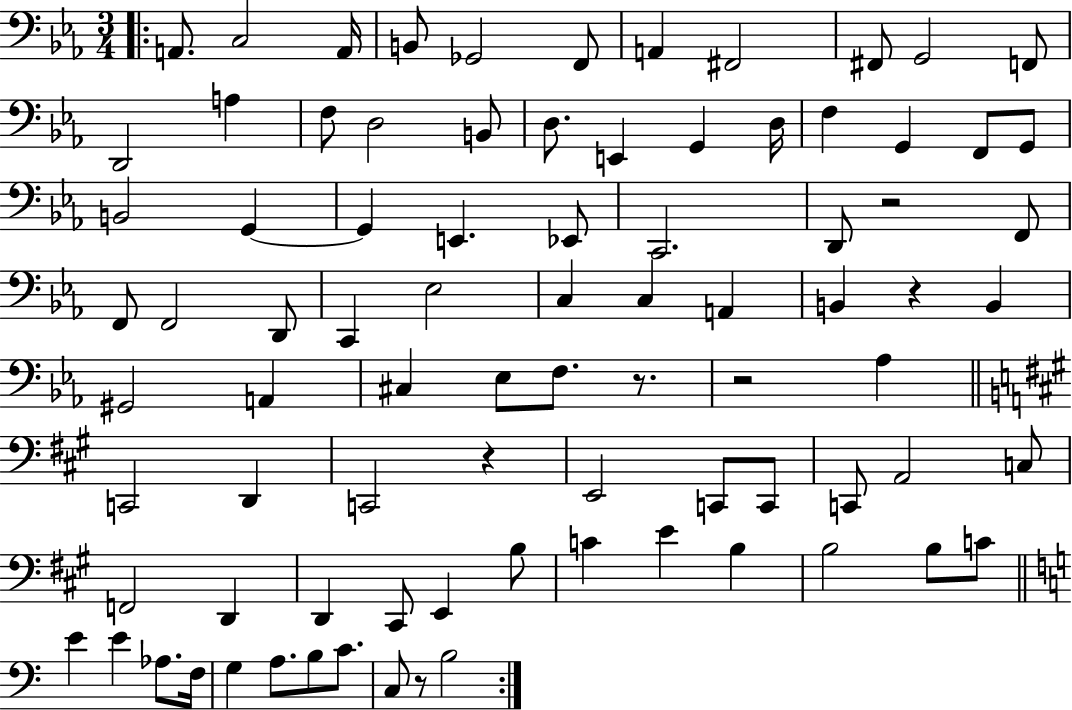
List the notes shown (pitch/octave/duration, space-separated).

A2/e. C3/h A2/s B2/e Gb2/h F2/e A2/q F#2/h F#2/e G2/h F2/e D2/h A3/q F3/e D3/h B2/e D3/e. E2/q G2/q D3/s F3/q G2/q F2/e G2/e B2/h G2/q G2/q E2/q. Eb2/e C2/h. D2/e R/h F2/e F2/e F2/h D2/e C2/q Eb3/h C3/q C3/q A2/q B2/q R/q B2/q G#2/h A2/q C#3/q Eb3/e F3/e. R/e. R/h Ab3/q C2/h D2/q C2/h R/q E2/h C2/e C2/e C2/e A2/h C3/e F2/h D2/q D2/q C#2/e E2/q B3/e C4/q E4/q B3/q B3/h B3/e C4/e E4/q E4/q Ab3/e. F3/s G3/q A3/e. B3/e C4/e. C3/e R/e B3/h